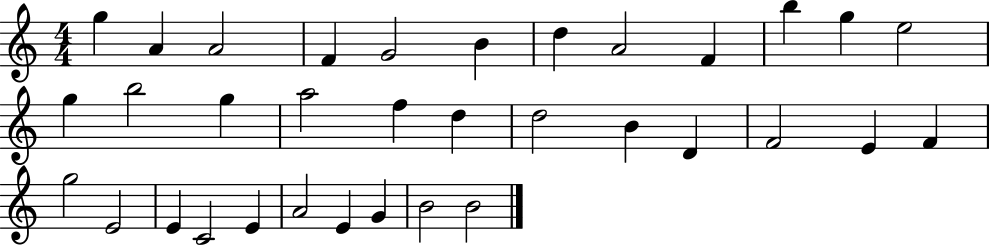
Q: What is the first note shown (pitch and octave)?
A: G5